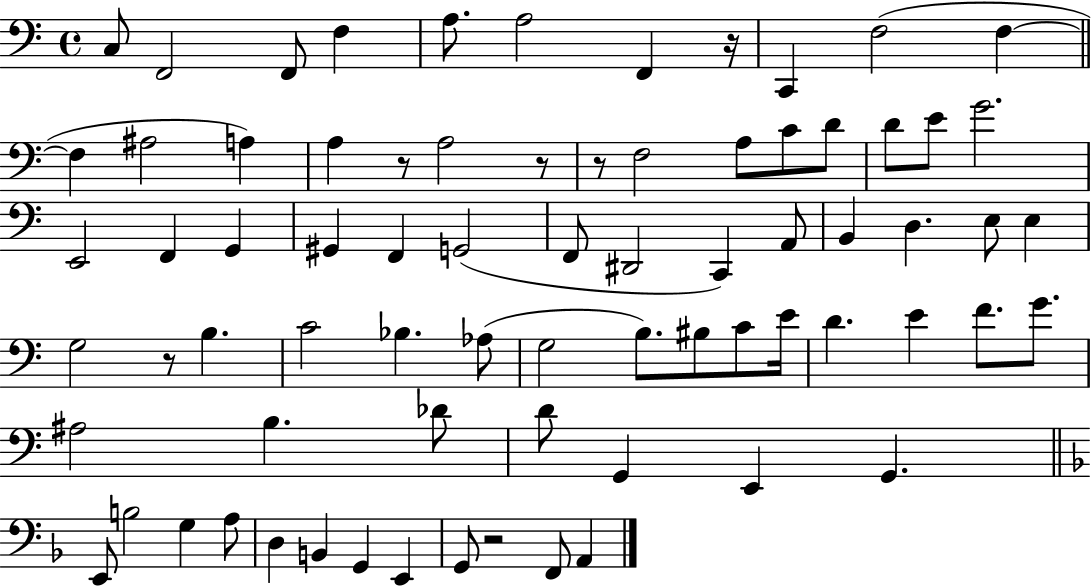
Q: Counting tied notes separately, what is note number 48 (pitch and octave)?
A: E4